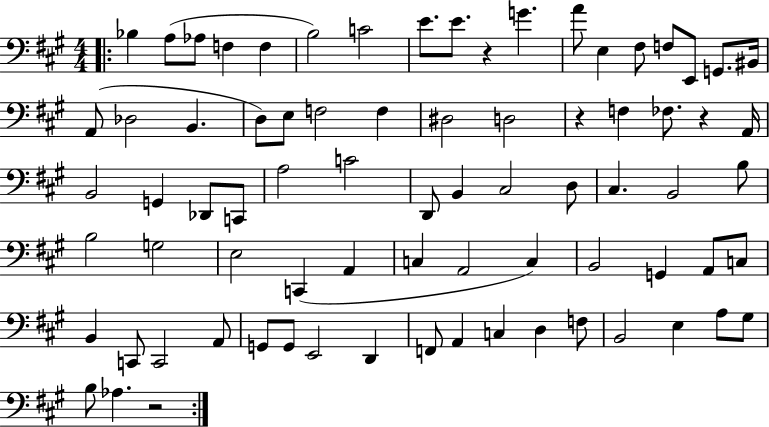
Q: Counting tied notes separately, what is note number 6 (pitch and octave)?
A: B3